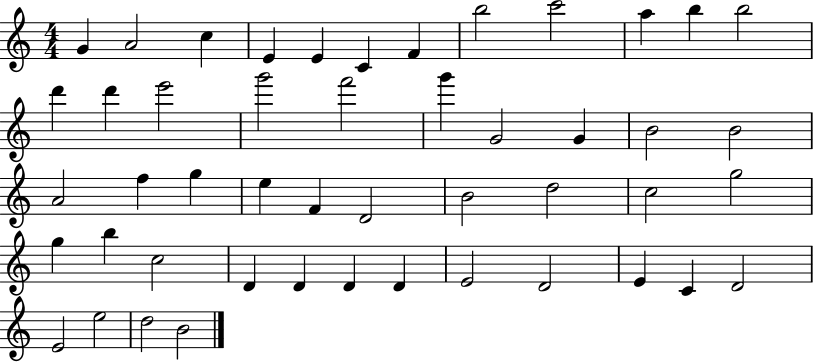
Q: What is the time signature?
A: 4/4